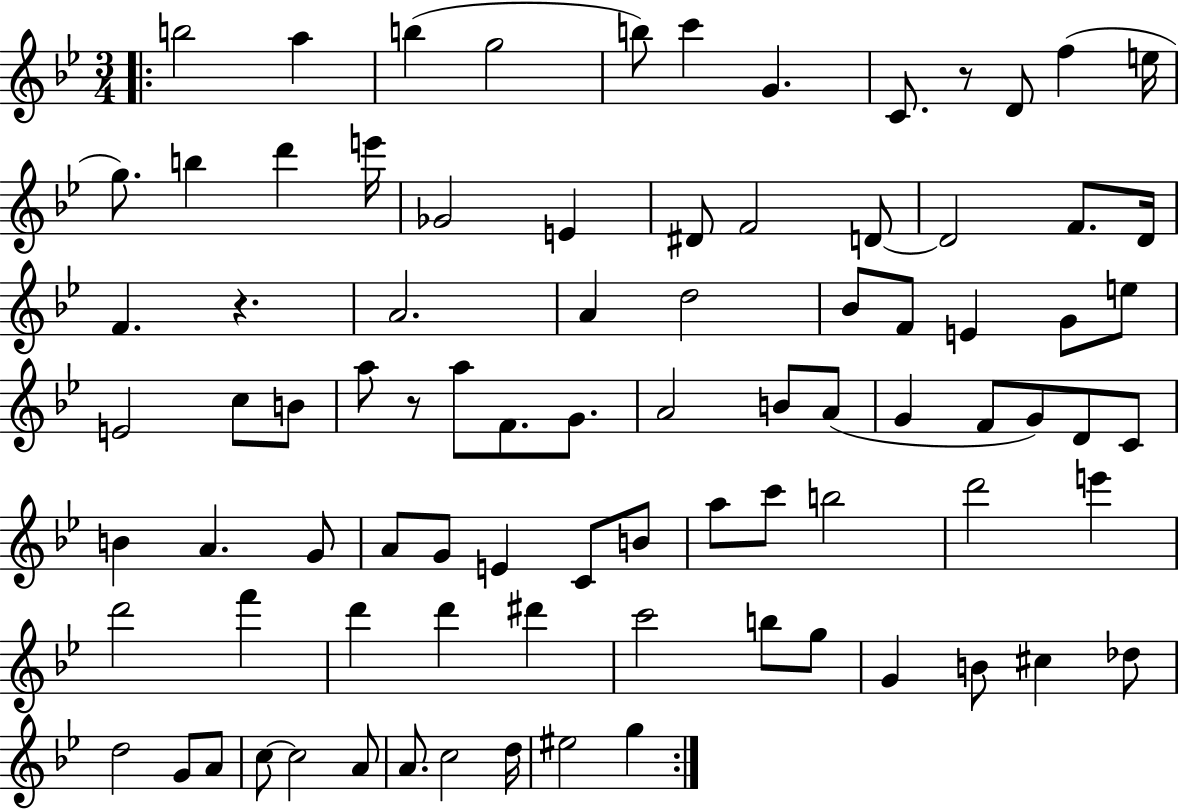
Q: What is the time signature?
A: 3/4